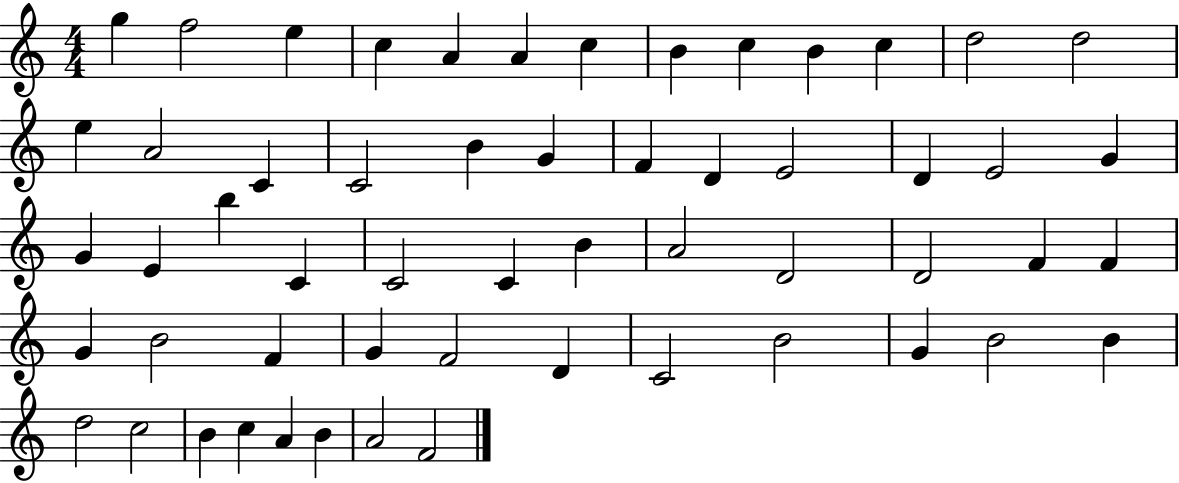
{
  \clef treble
  \numericTimeSignature
  \time 4/4
  \key c \major
  g''4 f''2 e''4 | c''4 a'4 a'4 c''4 | b'4 c''4 b'4 c''4 | d''2 d''2 | \break e''4 a'2 c'4 | c'2 b'4 g'4 | f'4 d'4 e'2 | d'4 e'2 g'4 | \break g'4 e'4 b''4 c'4 | c'2 c'4 b'4 | a'2 d'2 | d'2 f'4 f'4 | \break g'4 b'2 f'4 | g'4 f'2 d'4 | c'2 b'2 | g'4 b'2 b'4 | \break d''2 c''2 | b'4 c''4 a'4 b'4 | a'2 f'2 | \bar "|."
}